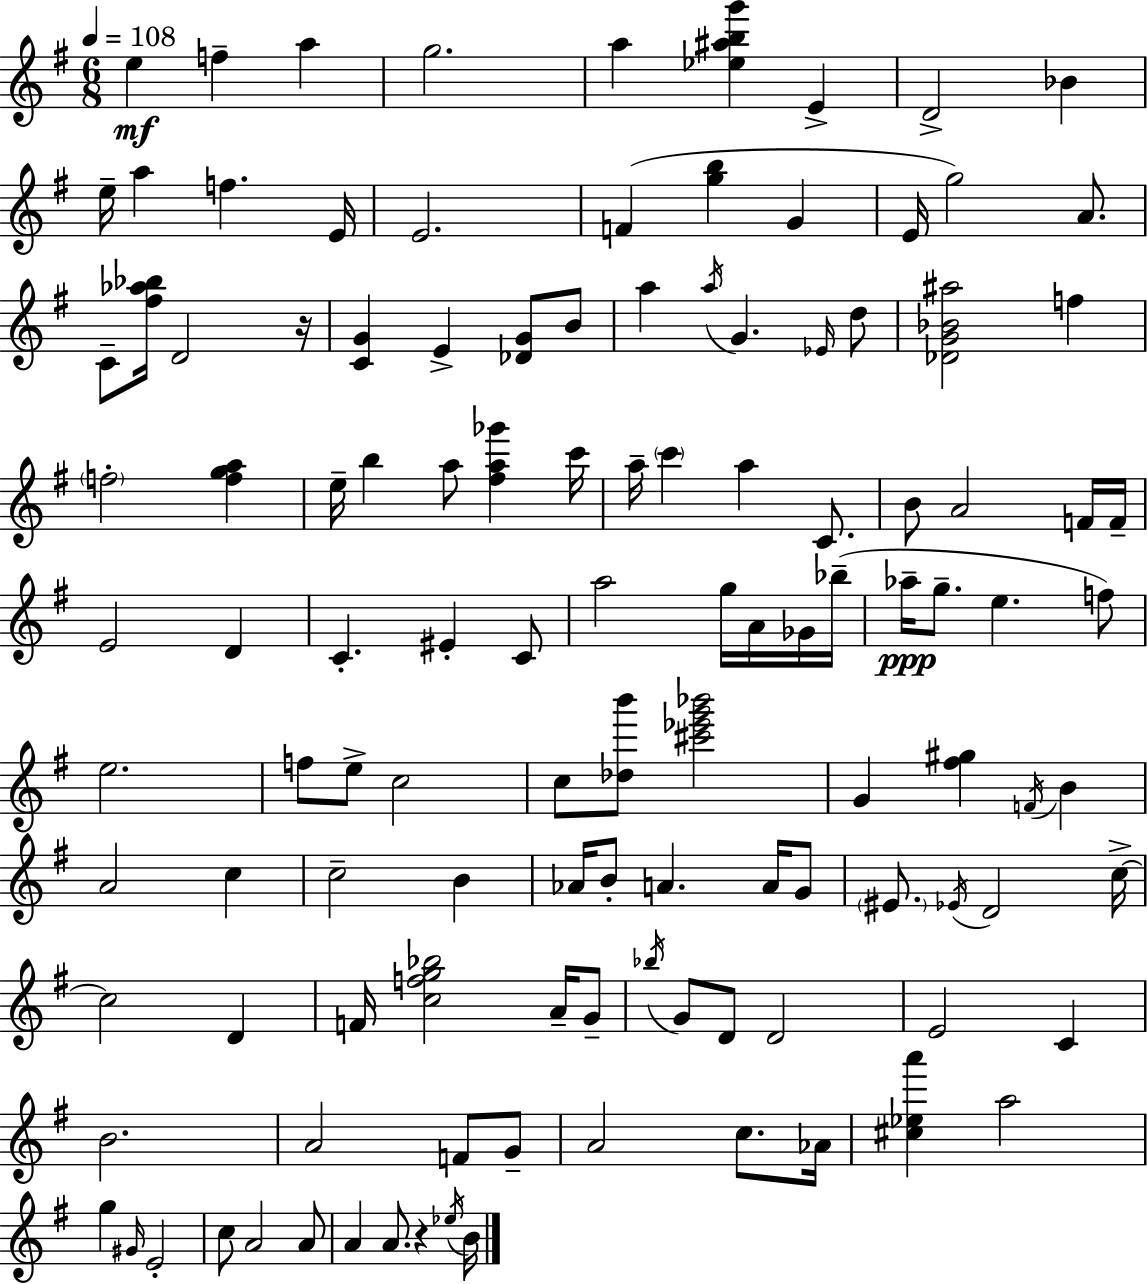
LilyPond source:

{
  \clef treble
  \numericTimeSignature
  \time 6/8
  \key e \minor
  \tempo 4 = 108
  e''4\mf f''4-- a''4 | g''2. | a''4 <ees'' ais'' b'' g'''>4 e'4-> | d'2-> bes'4 | \break e''16-- a''4 f''4. e'16 | e'2. | f'4( <g'' b''>4 g'4 | e'16 g''2) a'8. | \break c'8-- <fis'' aes'' bes''>16 d'2 r16 | <c' g'>4 e'4-> <des' g'>8 b'8 | a''4 \acciaccatura { a''16 } g'4. \grace { ees'16 } d''8 | <des' g' bes' ais''>2 f''4 | \break \parenthesize f''2-. <f'' g'' a''>4 | e''16-- b''4 a''8 <fis'' a'' ges'''>4 c'''16 | a''16-- \parenthesize c'''4 a''4 c'8. | b'8 a'2 f'16 f'16-- | \break e'2 d'4 | c'4.-. eis'4-. c'8 | a''2 g''16 a'16 ges'16 bes''16--( | aes''16--\ppp g''8.-- e''4. f''8) | \break e''2. | f''8 e''8-> c''2 | c''8 <des'' b'''>8 <cis''' ees''' g''' bes'''>2 | g'4 <fis'' gis''>4 \acciaccatura { f'16 } b'4 | \break a'2 c''4 | c''2-- b'4 | aes'16 b'8-. a'4. a'16 g'8 | \parenthesize eis'8. \acciaccatura { ees'16 } d'2 c''16->~ | \break c''2 d'4 | f'16 <c'' f'' g'' bes''>2 a'16-- g'8-- | \acciaccatura { bes''16 } g'8 d'8 d'2 | e'2 c'4 | \break b'2. | a'2 f'8 g'8-- | a'2 c''8. aes'16 | <cis'' ees'' a'''>4 a''2 | \break g''4 \grace { gis'16 } e'2-. | c''8 a'2 a'8 | a'4 a'8. r4 \acciaccatura { ees''16 } b'16 | \bar "|."
}